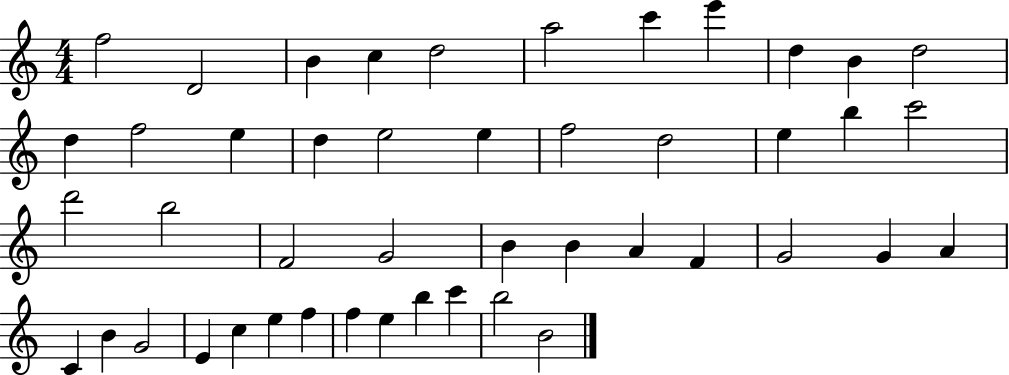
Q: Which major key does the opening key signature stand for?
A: C major